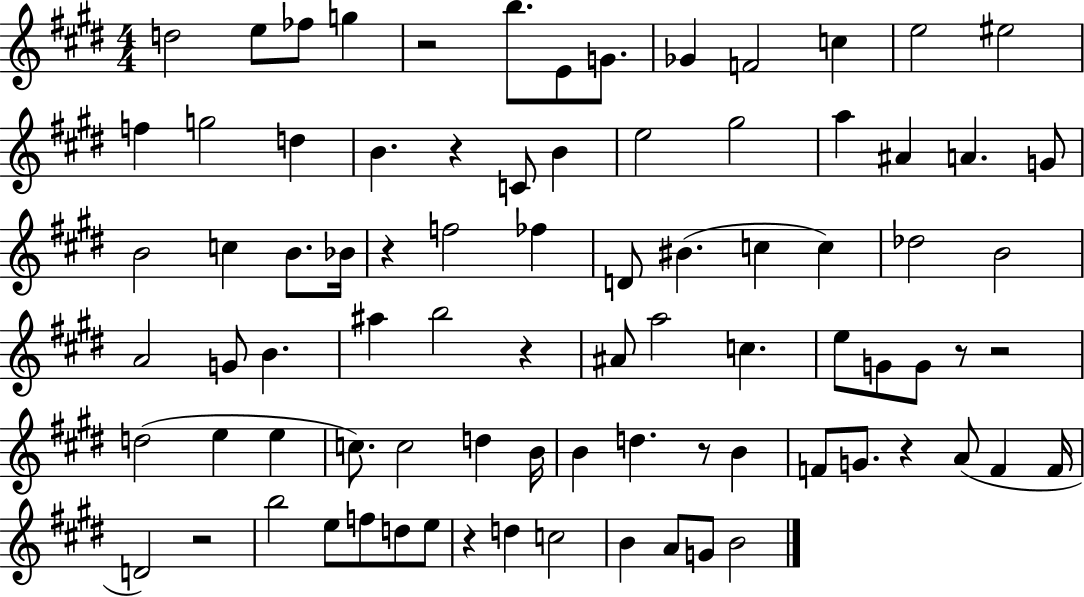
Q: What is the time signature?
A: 4/4